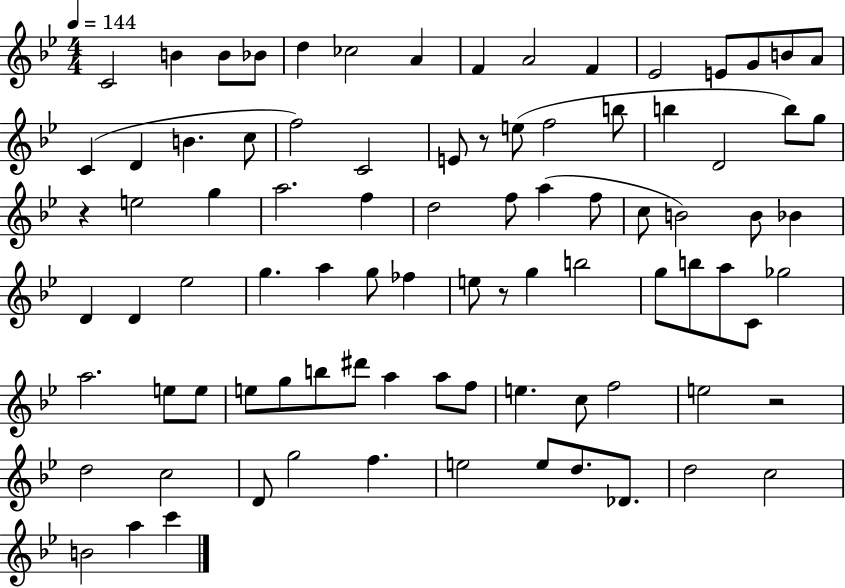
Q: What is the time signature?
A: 4/4